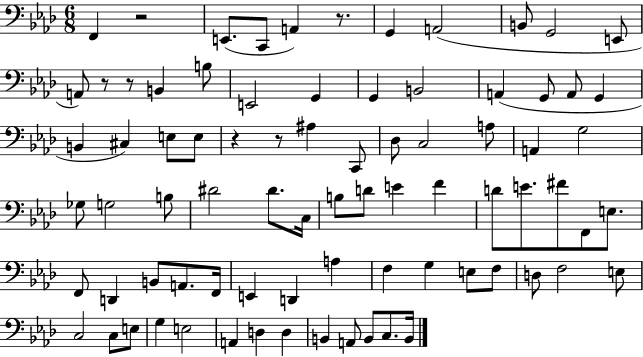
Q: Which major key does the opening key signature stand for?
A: Ab major